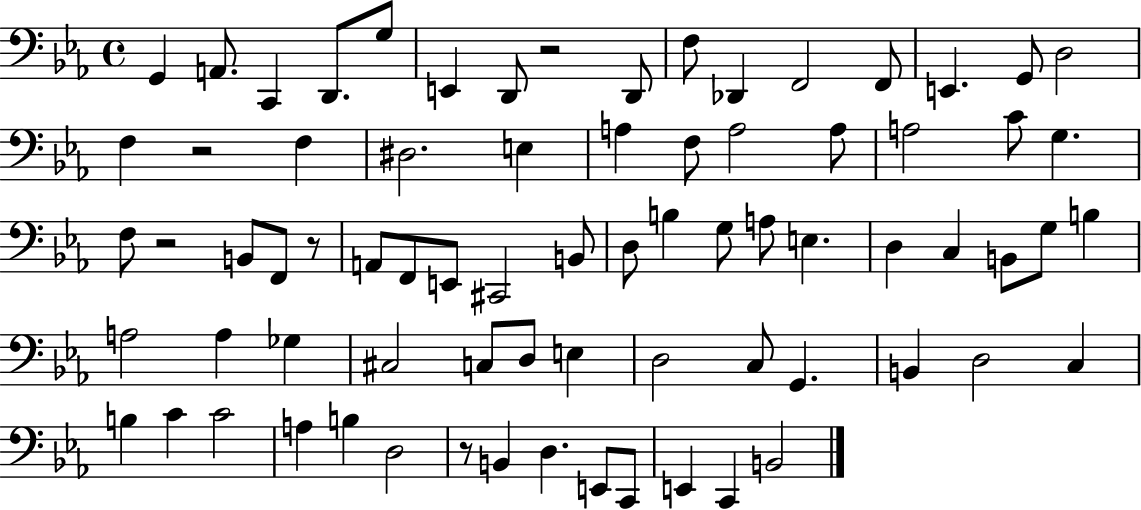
G2/q A2/e. C2/q D2/e. G3/e E2/q D2/e R/h D2/e F3/e Db2/q F2/h F2/e E2/q. G2/e D3/h F3/q R/h F3/q D#3/h. E3/q A3/q F3/e A3/h A3/e A3/h C4/e G3/q. F3/e R/h B2/e F2/e R/e A2/e F2/e E2/e C#2/h B2/e D3/e B3/q G3/e A3/e E3/q. D3/q C3/q B2/e G3/e B3/q A3/h A3/q Gb3/q C#3/h C3/e D3/e E3/q D3/h C3/e G2/q. B2/q D3/h C3/q B3/q C4/q C4/h A3/q B3/q D3/h R/e B2/q D3/q. E2/e C2/e E2/q C2/q B2/h